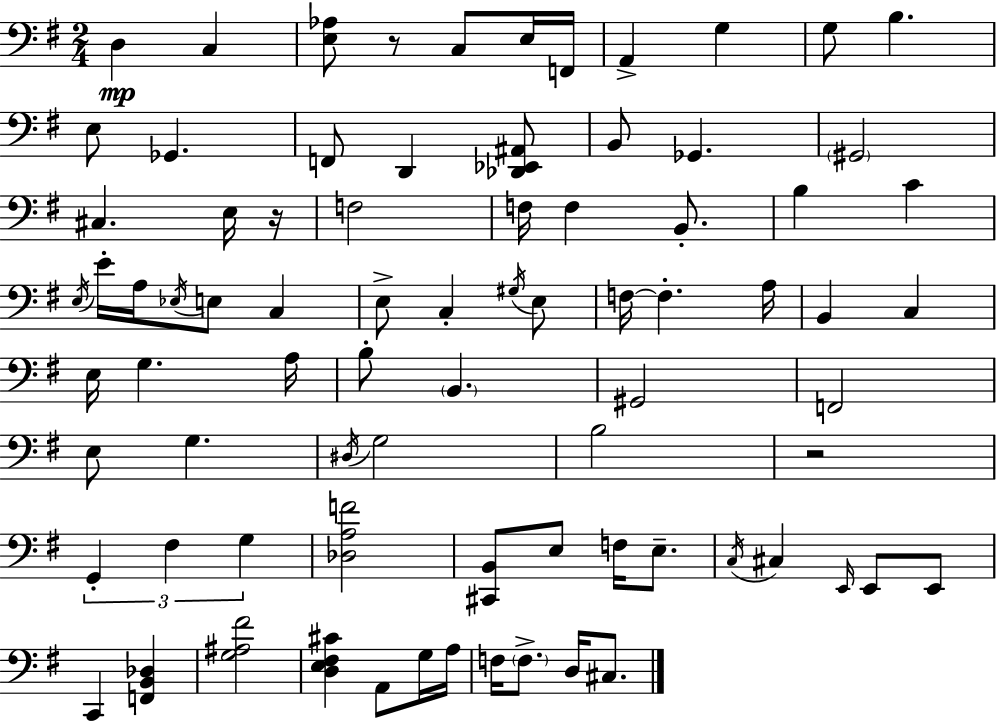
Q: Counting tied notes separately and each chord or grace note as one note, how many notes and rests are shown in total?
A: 80